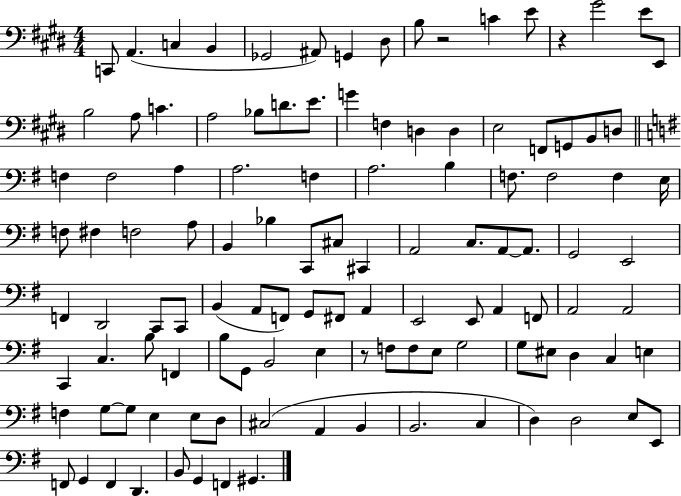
{
  \clef bass
  \numericTimeSignature
  \time 4/4
  \key e \major
  c,8 a,4.( c4 b,4 | ges,2 ais,8) g,4 dis8 | b8 r2 c'4 e'8 | r4 gis'2 e'8 e,8 | \break b2 a8 c'4. | a2 bes8 d'8. e'8. | g'4 f4 d4 d4 | e2 f,8 g,8 b,8 d8 | \break \bar "||" \break \key g \major f4 f2 a4 | a2. f4 | a2. b4 | f8. f2 f4 e16 | \break f8 fis4 f2 a8 | b,4 bes4 c,8 cis8 cis,4 | a,2 c8. a,8~ a,8. | g,2 e,2 | \break f,4 d,2 c,8 c,8 | b,4( a,8 f,8) g,8 fis,8 a,4 | e,2 e,8 a,4 f,8 | a,2 a,2 | \break c,4 c4. b8 f,4 | b8 g,8 b,2 e4 | r8 f8 f8 e8 g2 | g8 eis8 d4 c4 e4 | \break f4 g8~ g8 e4 e8 d8 | cis2( a,4 b,4 | b,2. c4 | d4) d2 e8 e,8 | \break f,8 g,4 f,4 d,4. | b,8 g,4 f,4 gis,4. | \bar "|."
}